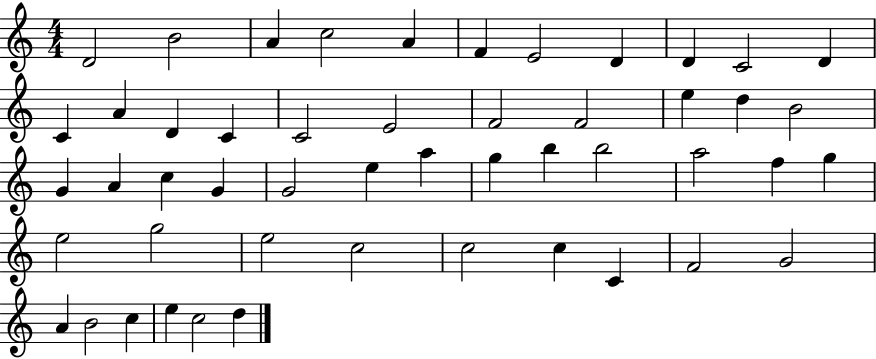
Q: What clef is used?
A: treble